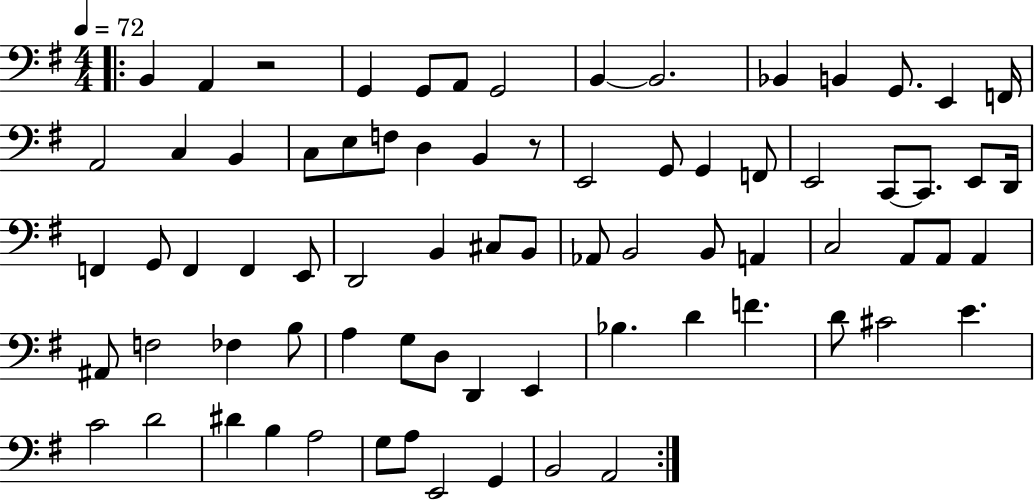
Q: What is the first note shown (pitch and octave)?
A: B2